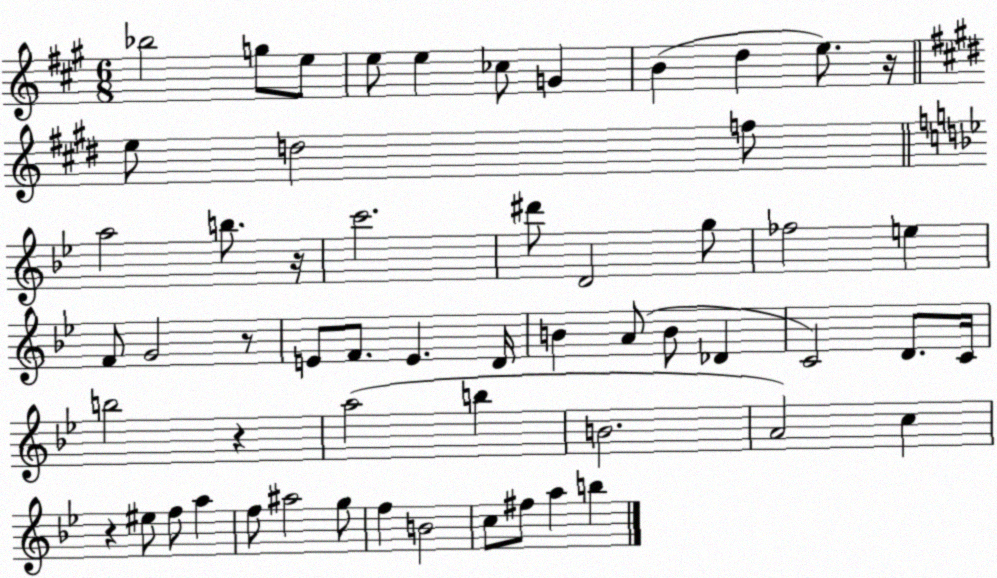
X:1
T:
M:6/8
L:1/8
K:A
_b4 =g e | e e2 _c =G2 | (B2 d2 e3/2) z/2 ||
K:E
e =d4 =f ||
K:Bb
a4 =b3/2 z/2 | c'6 | ^d' =D4 g | _f4 =e2 |
F G4 z | =E F3/2 =E3 D/2 | =B2 (A =B _D2 | C4) D3/2 C/2 |
=b4 z2 | (a4 =b2 | =B6 | A4) c2 |
z2 ^e f a2 | f ^a4 g | f2 =B4 | c ^f a2 =b2 |]